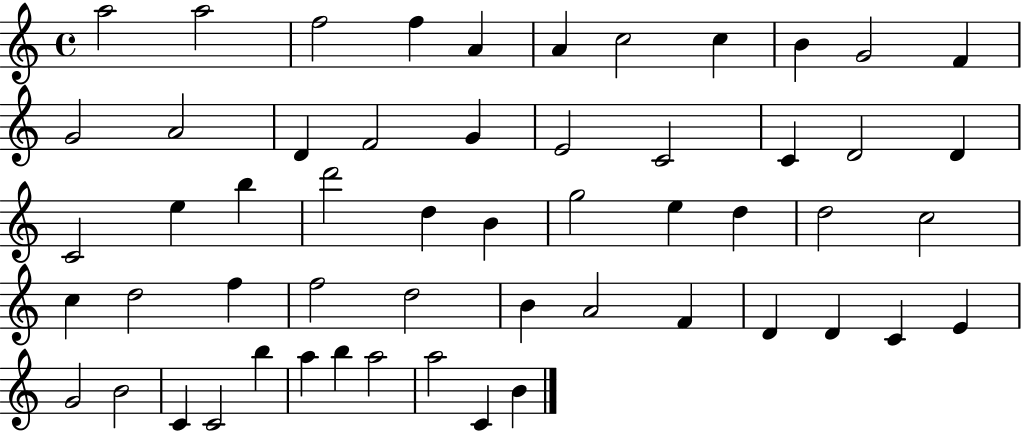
X:1
T:
M:C
L:1/8
K:C
a4 a4 | f4 f2 A2 | A2 c4 c2 | B2 G4 F2 |
G4 A4 | D2 F4 G2 | E4 C4 | C2 D4 D2 |
C4 e2 b2 | d'4 d2 B2 | g4 e2 d2 | d4 c4 |
c2 d4 f2 | f4 d4 | B2 A4 F2 | D2 D2 C2 E2 |
G4 B4 | C2 C4 b2 | a2 b2 a4 | a4 C2 B2 |]